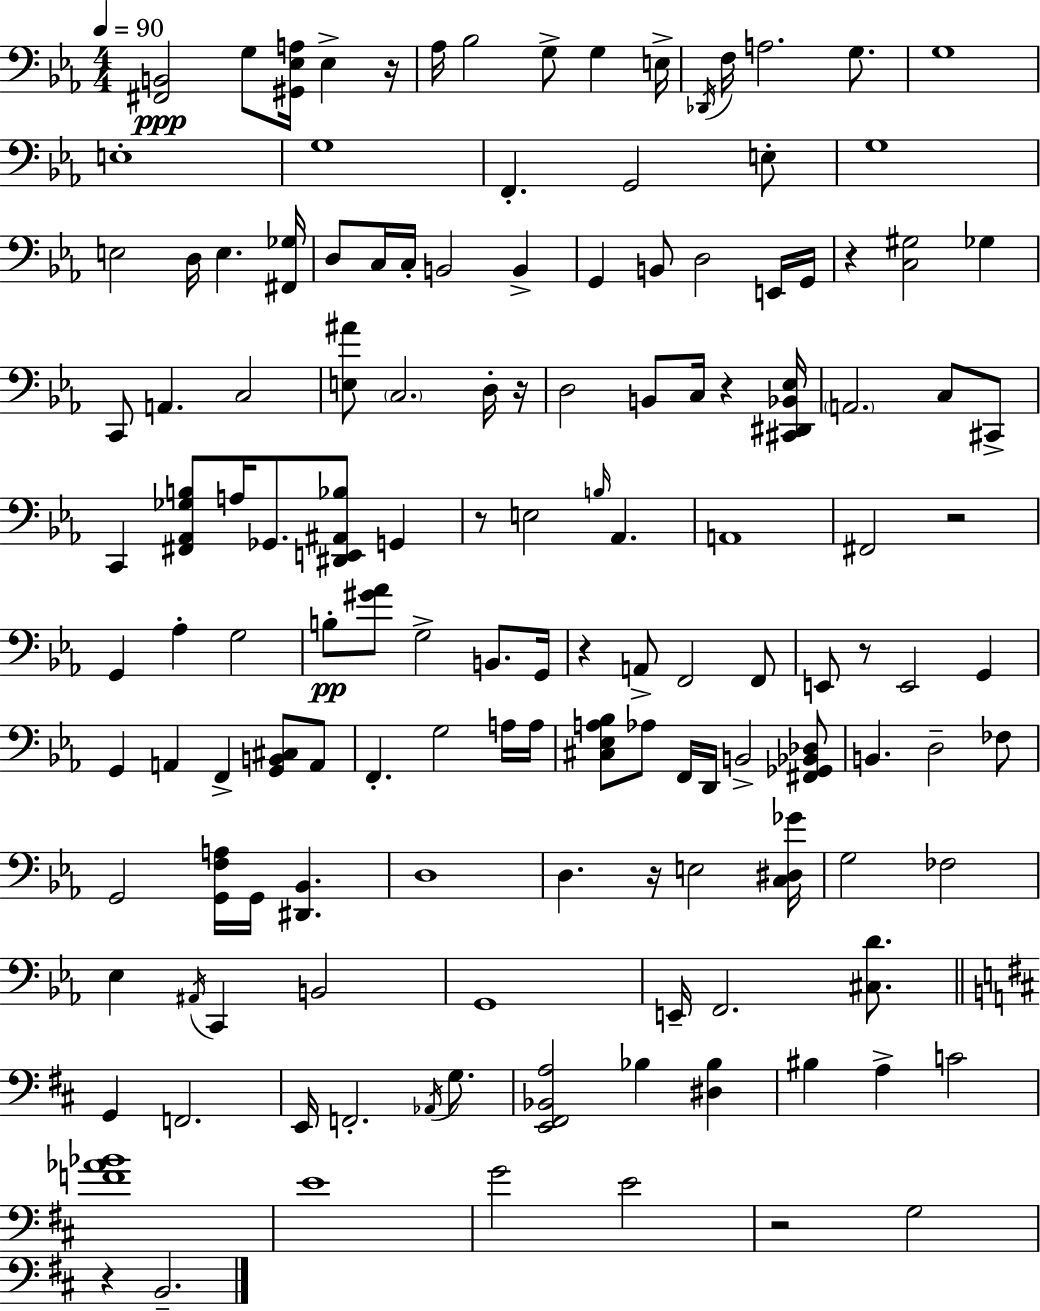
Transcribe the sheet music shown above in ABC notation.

X:1
T:
M:4/4
L:1/8
Q:1/4=90
K:Eb clef=bass
!ppp![^F,,=B,,]4 G, [^G,,E,=A,]/2 !accent!E,2 z/2 | A,/2 B,4 !accent!G, G,2 !accent!=E,/2 | {/_D,,/2} F,/2 =A,6 G,3/2 | G,8 |
.=E,8 | G,8 | .F,,3 G,,4 .=E, | G,8 |
=E,4 D,/2 =E,3 [^F,,_G,]/2 | D, C,/2 .C,/2 =B,,4 !accent!=B,,2 | G,,2 =B,, D,4 =E,,/2 G,,/2 | z2 [C,^G,]4 _G,2 |
C,, =A,,3 C,4 | [=E,^A] C,6 .D,/2 z/2 | D,4 =B,, C,/2 z2 [^C,,^D,,_B,,E,]/2 | =A,,6 C, !accent!^C,, |
C,,2 [^F,,A,,_G,=B,] =A,/2 _G,,3/2 [^D,,=E,,^A,,_B,] =G,,2 | z =E,4 {=B,/2} A,,3 | =A,,8 | ^F,,4 z4 |
G,,2 .A,2 G,4 | !pp!.=B, [^GA] !accent!=G,4 =B,,3/2 =G,,/2 | z2 !accent!=A,, F,,4 F,, | =E,, z =E,,4 G,,2 |
G,,2 =A,,2 !accent!F,,2 [G,,=B,,^C,] =A,, | .F,,3 G,4 =A,/2 =A,/2 | [^C,E,=A,B,] _A, F,,/2 D,,/2 !accent!=B,,4 [^F,,_G,,_B,,_D,] | =B,,3 !tenuto!D,4 _F, |
G,,4 [G,,F,=A,]/2 G,,/2 [^D,,B,,]3 | D,8 | D,3 z/2 =E,4 [C,^D,_G]/2 | G,4 _F,4 |
E,2 {/^A,,/2} C,,2 =B,,4 | G,,8 | !tenuto!=E,,/2 F,,6 [^C,D]3/2 ||
K:D clef=bass
G,,2 =F,,6 | E,,/2 .=F,,6 {/_A,,/2} G,3/2 | [E,,F,,_B,,A,]4 _B,2 [^D,_B,]2 | ^B,2 !accent!A,2 =C4 |
[=F_A_B]8 | E8 | G4 E4 | z4 G,4 |
z2 !tenuto!B,,6 |]